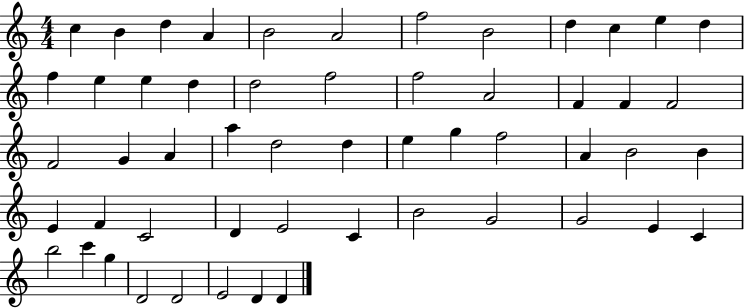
X:1
T:
M:4/4
L:1/8
K:C
c2 B2 d2 A2 | B4 A4 | f4 B4 | d2 c2 e2 d2 |
f2 e2 e2 d2 | d4 f4 | f4 A4 | F2 F2 F4 |
F4 G2 A2 | a2 d4 d2 | e2 g2 f4 | A2 B4 B2 |
E2 F2 C4 | D2 E4 C2 | B4 G4 | G4 E2 C2 |
b4 c'2 g2 | D4 D4 | E4 D2 D2 |]